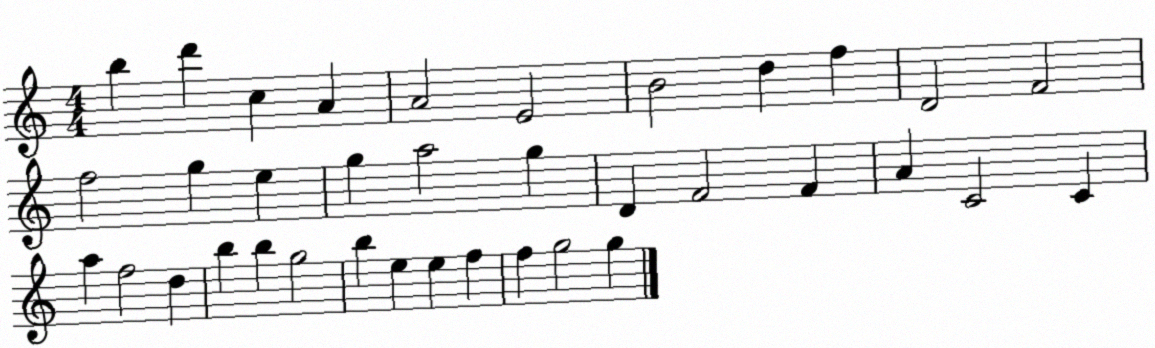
X:1
T:
M:4/4
L:1/8
K:C
b2 d'2 c2 A2 | A4 E4 | B4 d2 f2 | D4 F4 |
f4 g2 e2 | g2 a4 g2 | D2 F4 F2 | A2 C4 C2 |
a2 f4 d2 | b2 b2 g4 | b2 e2 e2 f2 | f2 g4 g2 |]